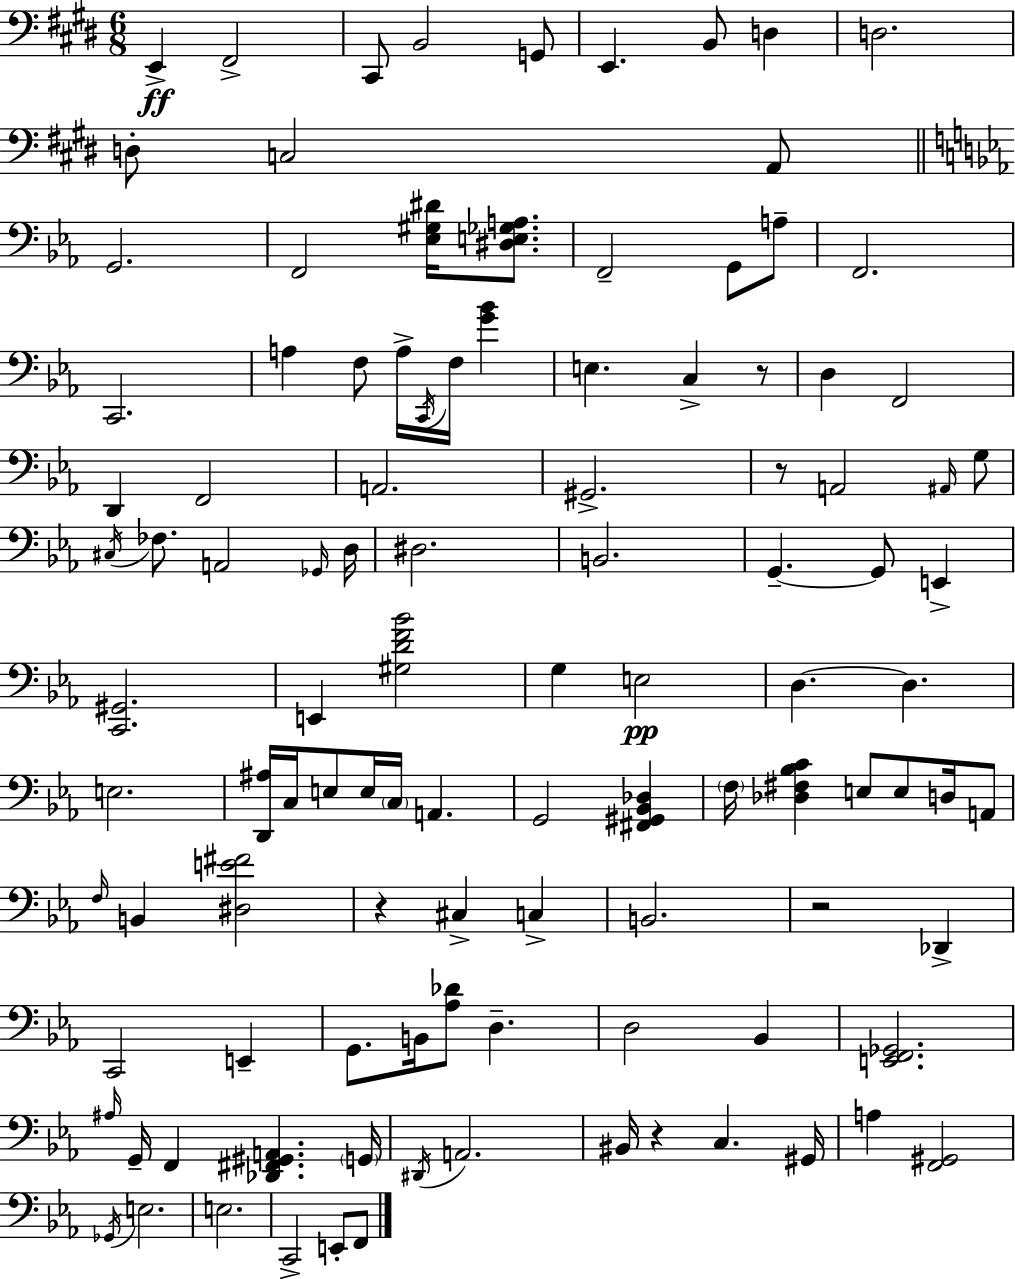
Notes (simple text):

E2/q F#2/h C#2/e B2/h G2/e E2/q. B2/e D3/q D3/h. D3/e C3/h A2/e G2/h. F2/h [Eb3,G#3,D#4]/s [D#3,E3,Gb3,A3]/e. F2/h G2/e A3/e F2/h. C2/h. A3/q F3/e A3/s {C2/s} F3/s [G4,Bb4]/q E3/q. C3/q R/e D3/q F2/h D2/q F2/h A2/h. G#2/h. R/e A2/h {A#2/s} G3/e {C#3/s} Fb3/e. A2/h {Gb2/s} D3/s D#3/h. B2/h. G2/q. G2/e E2/q [C2,G#2]/h. E2/q [G#3,D4,F4,Bb4]/h G3/q E3/h D3/q. D3/q. E3/h. [D2,A#3]/s C3/s E3/e E3/s C3/s A2/q. G2/h [F#2,G#2,Bb2,Db3]/q F3/s [Db3,F#3,Bb3,C4]/q E3/e E3/e D3/s A2/e {F3/s} B2/q [D#3,E4,F#4]/h R/q C#3/q C3/q B2/h. R/h Db2/q C2/h E2/q G2/e. B2/s [Ab3,Db4]/e D3/q. D3/h Bb2/q [E2,F2,Gb2]/h. {A#3/s} G2/s F2/q [Db2,F#2,G#2,A2]/q. G2/s {D#2/s} A2/h. B#2/s R/q C3/q. G#2/s A3/q [F2,G#2]/h {Gb2/s} E3/h. E3/h. C2/h E2/e F2/e